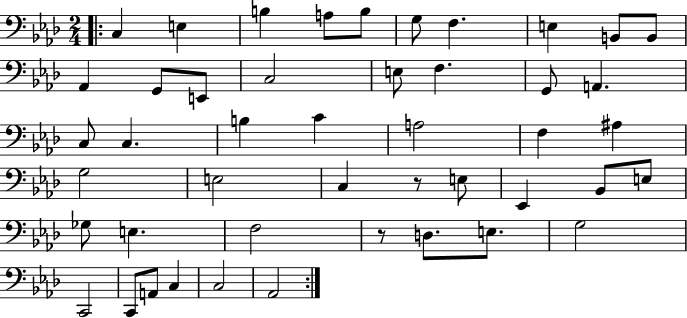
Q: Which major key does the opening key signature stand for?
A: Ab major